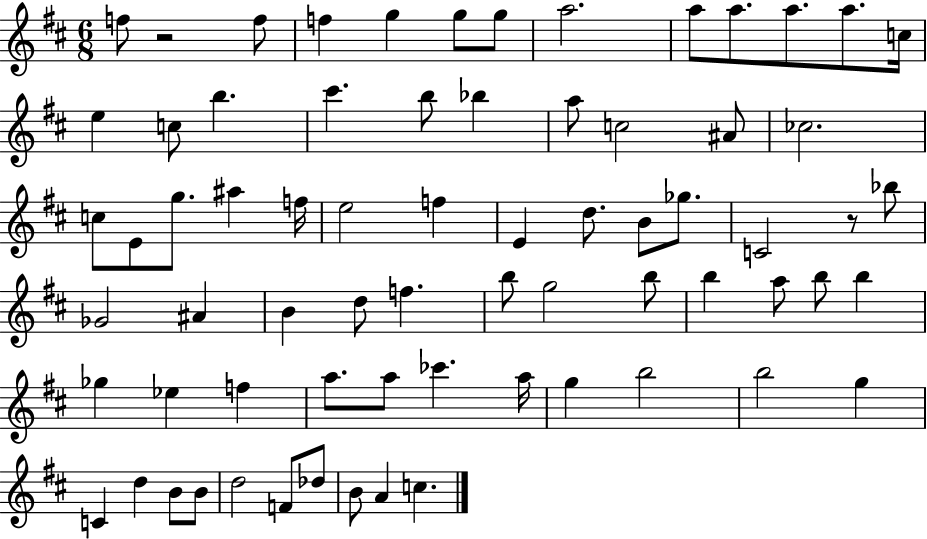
F5/e R/h F5/e F5/q G5/q G5/e G5/e A5/h. A5/e A5/e. A5/e. A5/e. C5/s E5/q C5/e B5/q. C#6/q. B5/e Bb5/q A5/e C5/h A#4/e Cb5/h. C5/e E4/e G5/e. A#5/q F5/s E5/h F5/q E4/q D5/e. B4/e Gb5/e. C4/h R/e Bb5/e Gb4/h A#4/q B4/q D5/e F5/q. B5/e G5/h B5/e B5/q A5/e B5/e B5/q Gb5/q Eb5/q F5/q A5/e. A5/e Cb6/q. A5/s G5/q B5/h B5/h G5/q C4/q D5/q B4/e B4/e D5/h F4/e Db5/e B4/e A4/q C5/q.